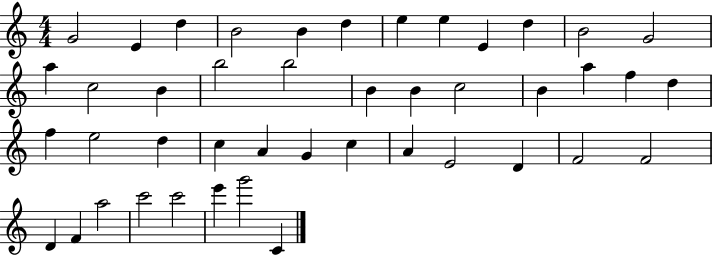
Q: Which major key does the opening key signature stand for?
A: C major